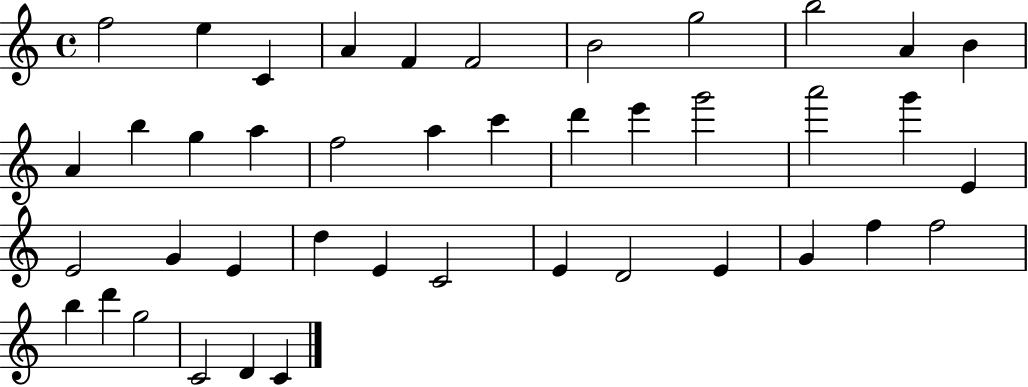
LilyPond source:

{
  \clef treble
  \time 4/4
  \defaultTimeSignature
  \key c \major
  f''2 e''4 c'4 | a'4 f'4 f'2 | b'2 g''2 | b''2 a'4 b'4 | \break a'4 b''4 g''4 a''4 | f''2 a''4 c'''4 | d'''4 e'''4 g'''2 | a'''2 g'''4 e'4 | \break e'2 g'4 e'4 | d''4 e'4 c'2 | e'4 d'2 e'4 | g'4 f''4 f''2 | \break b''4 d'''4 g''2 | c'2 d'4 c'4 | \bar "|."
}